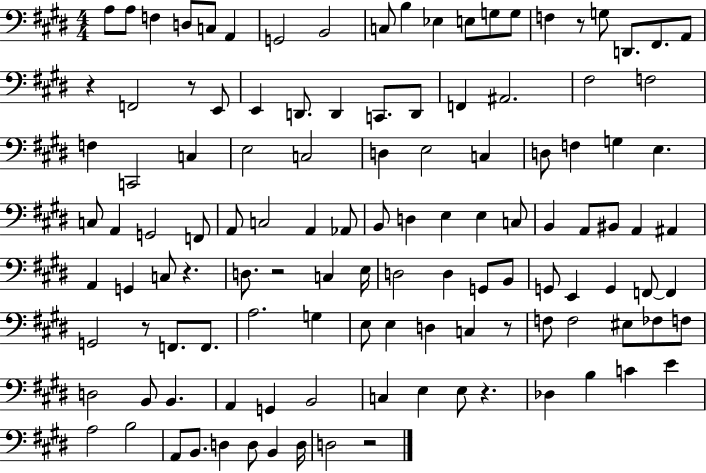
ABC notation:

X:1
T:
M:4/4
L:1/8
K:E clef=bass
A, A, =F,2 =D, =C, A,,2 | =G,,4 B,,4 | =C, B,2 _E,2 =E, =G, =G, | =F,2 z =G, =D,,3/2 ^F,,3/2 A,, |
z2 =F,,4 z E,, | E,,2 =D,,3/2 =D,,2 =C,,3/2 =D,, | =F,,2 ^A,,6 | F,4 =F,4 |
=F,2 =C,,4 =C,2 | E,4 =C,4 | =D,2 E,4 =C,2 | =D, =F,2 =G,2 E,3 |
=C, A,,2 =G,,4 =F,, | A,, =C,4 A,,2 _A,, | B,, =D,2 E,2 E,2 =C, | B,,2 A,, ^B,, A,,2 ^A,,2 |
A,,2 =G,,2 =C, z3 | =D,3/2 z4 =C,2 E,/2 | =D,4 =D,2 =G,, B,, | =G,, E,,2 =G,,2 =F,,- =F,,2 |
=G,,4 z =F,,3/2 =F,,3/2 | A,6 =G,2 | E, E,2 =D,2 =C,2 z | =F, =F,4 ^E, _F, =F, |
=D,4 B,, B,,3 | A,,2 =G,,2 B,,4 | =C,2 E,2 E, z3 | _D,2 B,2 =C2 E2 |
A,4 B,4 | A,, B,,3/2 =D,2 =D, B,,2 =D,/2 | =D,4 z4 |]